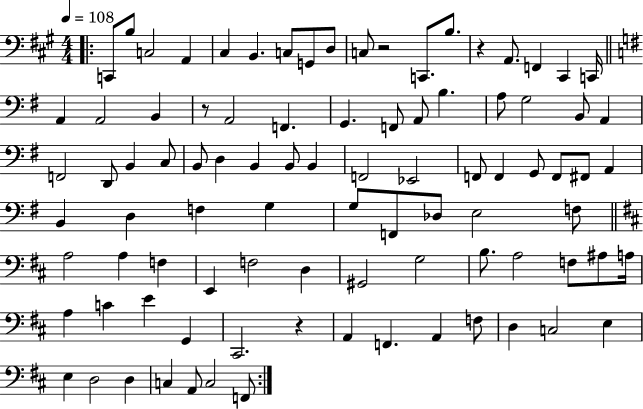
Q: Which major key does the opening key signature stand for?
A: A major